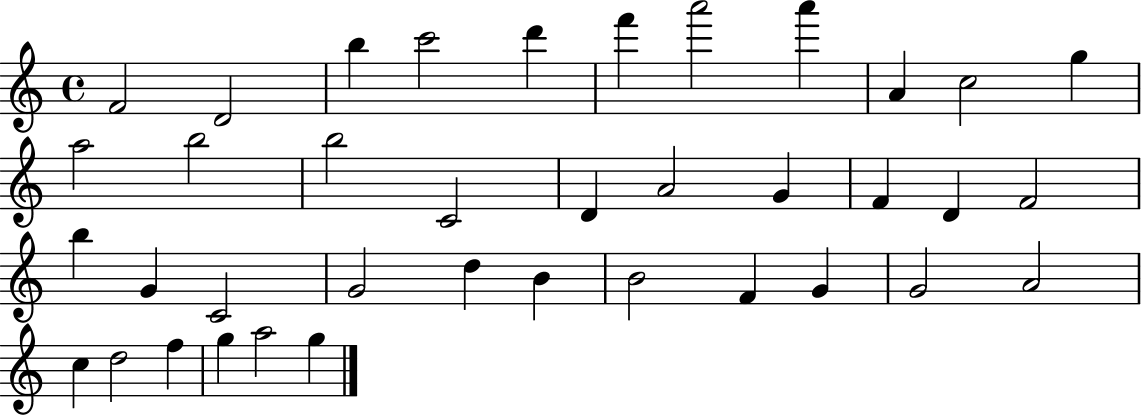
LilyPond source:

{
  \clef treble
  \time 4/4
  \defaultTimeSignature
  \key c \major
  f'2 d'2 | b''4 c'''2 d'''4 | f'''4 a'''2 a'''4 | a'4 c''2 g''4 | \break a''2 b''2 | b''2 c'2 | d'4 a'2 g'4 | f'4 d'4 f'2 | \break b''4 g'4 c'2 | g'2 d''4 b'4 | b'2 f'4 g'4 | g'2 a'2 | \break c''4 d''2 f''4 | g''4 a''2 g''4 | \bar "|."
}